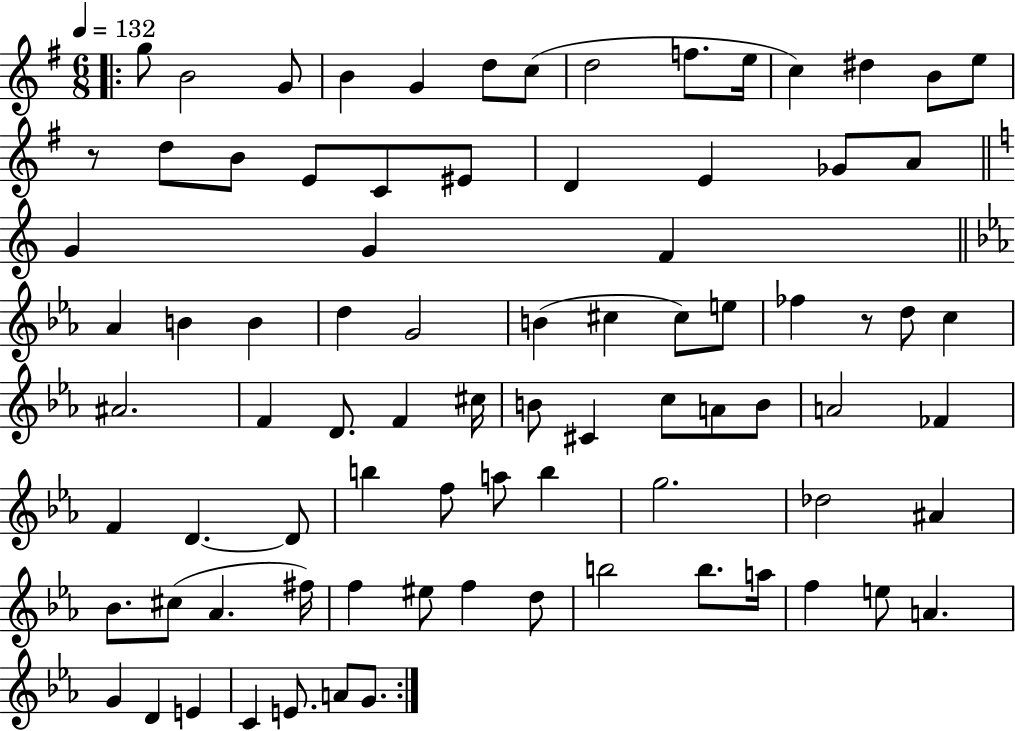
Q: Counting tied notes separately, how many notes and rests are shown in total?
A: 83